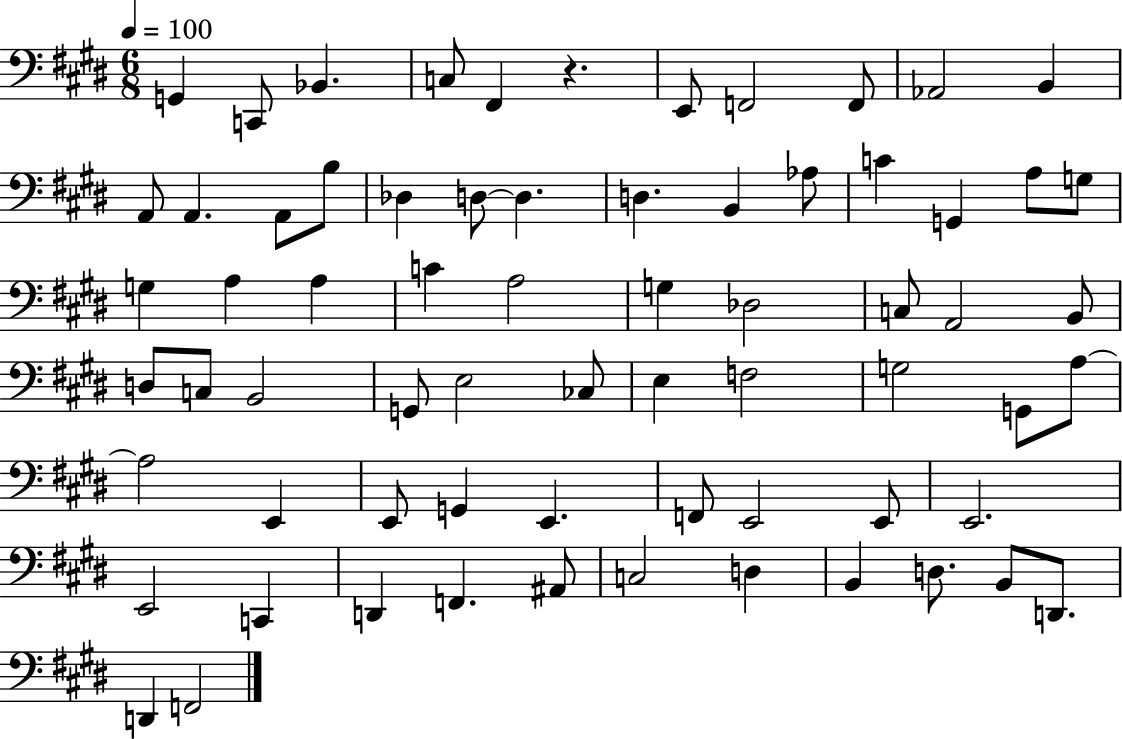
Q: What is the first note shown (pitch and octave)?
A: G2